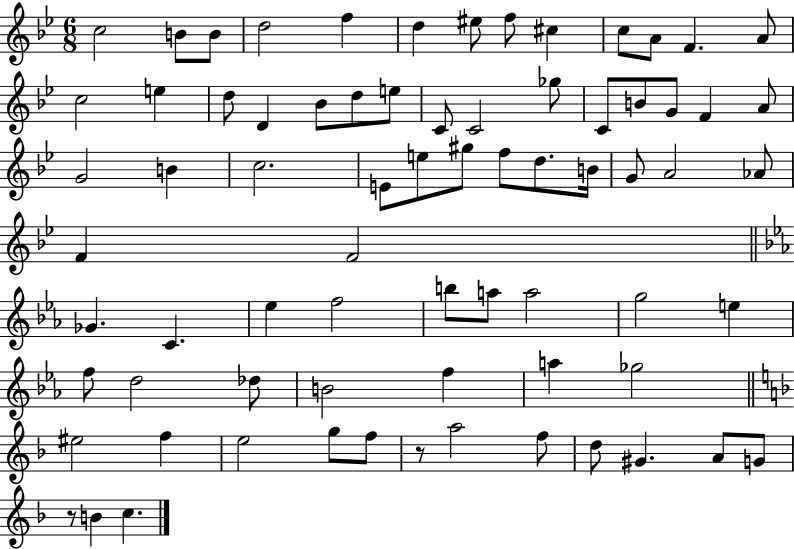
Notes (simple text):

C5/h B4/e B4/e D5/h F5/q D5/q E#5/e F5/e C#5/q C5/e A4/e F4/q. A4/e C5/h E5/q D5/e D4/q Bb4/e D5/e E5/e C4/e C4/h Gb5/e C4/e B4/e G4/e F4/q A4/e G4/h B4/q C5/h. E4/e E5/e G#5/e F5/e D5/e. B4/s G4/e A4/h Ab4/e F4/q F4/h Gb4/q. C4/q. Eb5/q F5/h B5/e A5/e A5/h G5/h E5/q F5/e D5/h Db5/e B4/h F5/q A5/q Gb5/h E#5/h F5/q E5/h G5/e F5/e R/e A5/h F5/e D5/e G#4/q. A4/e G4/e R/e B4/q C5/q.